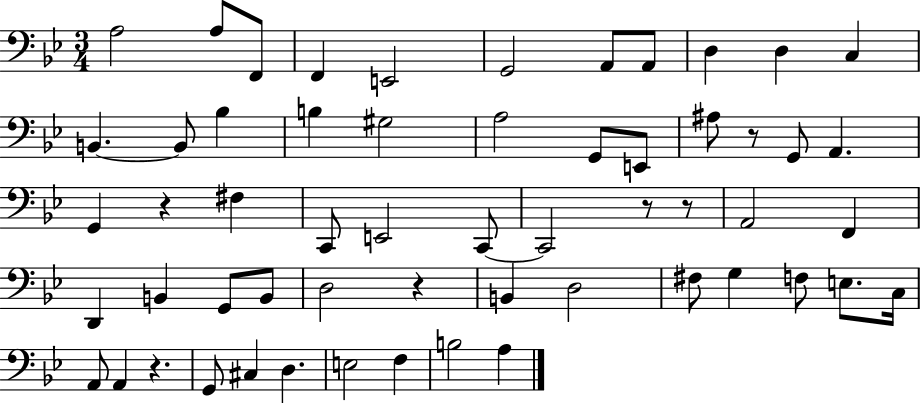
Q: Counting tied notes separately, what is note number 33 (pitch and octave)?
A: G2